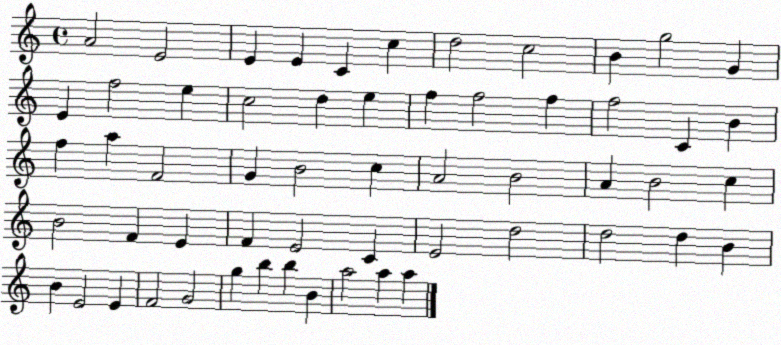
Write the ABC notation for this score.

X:1
T:
M:C
L:1/8
K:C
A4 E4 | E2 E2 C2 c2 | d4 c4 | B2 g4 G2 |
E2 f4 e2 | c4 d2 e2 | f2 f4 f2 | f4 C2 B2 |
f2 a2 F4 | G2 B4 c2 | A4 B4 | A2 B4 c2 |
B4 F2 E2 | F2 E4 C2 | E4 d4 | d4 d2 B2 |
B2 E4 E2 | F4 G4 | g2 b2 b2 B2 | a4 a2 a2 |]